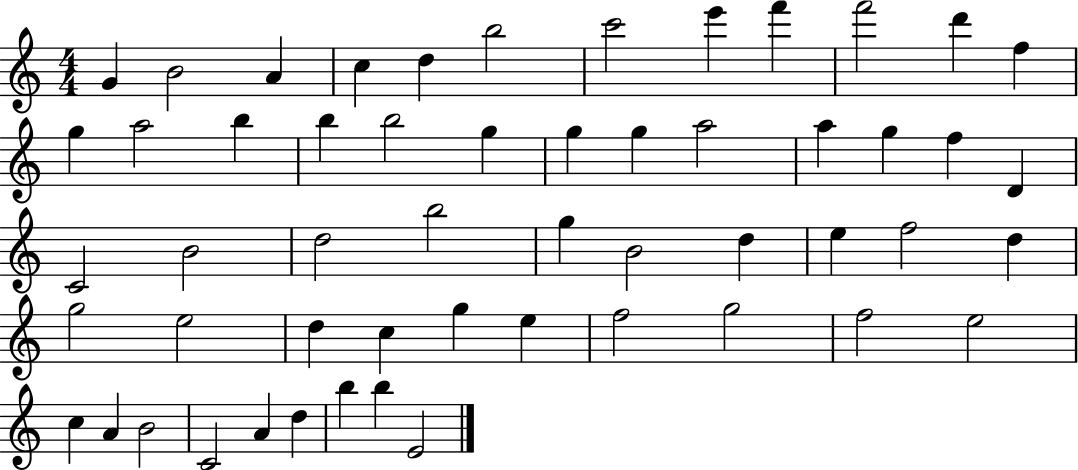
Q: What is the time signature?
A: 4/4